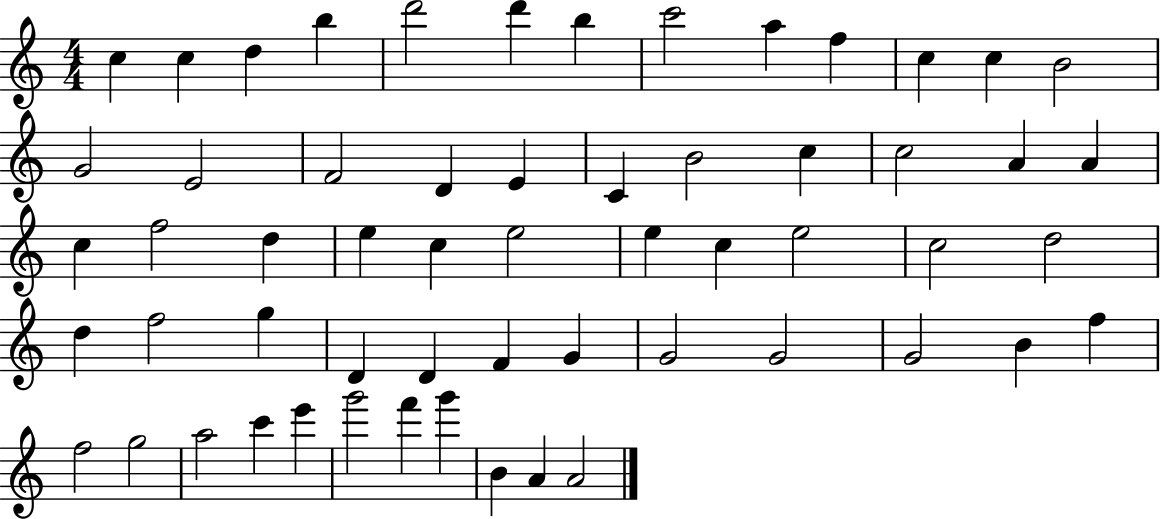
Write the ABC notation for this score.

X:1
T:
M:4/4
L:1/8
K:C
c2 c2 d2 b2 | d'4 d'2 b2 | c'4 a2 f2 | c2 c2 B4 |
G4 E4 | F4 D2 E2 | C2 B4 c2 | c4 A2 A2 |
c2 f4 d2 | e2 c2 e4 | e2 c2 e4 | c4 d4 |
d2 f4 g2 | D2 D2 F2 G2 | G4 G4 | G4 B2 f2 |
f4 g4 | a4 c'2 e'2 | g'4 f'2 g'2 | B2 A2 A4 |]